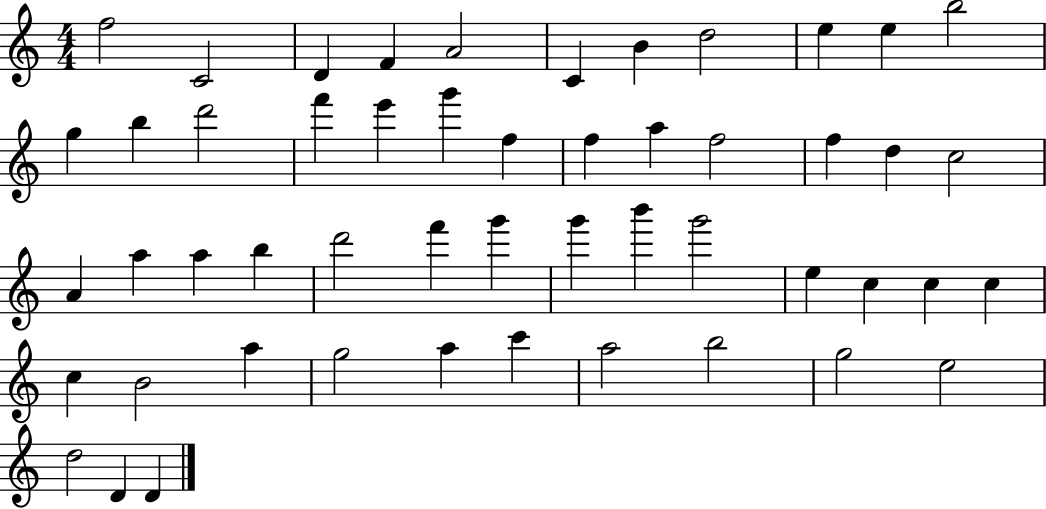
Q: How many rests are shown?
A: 0